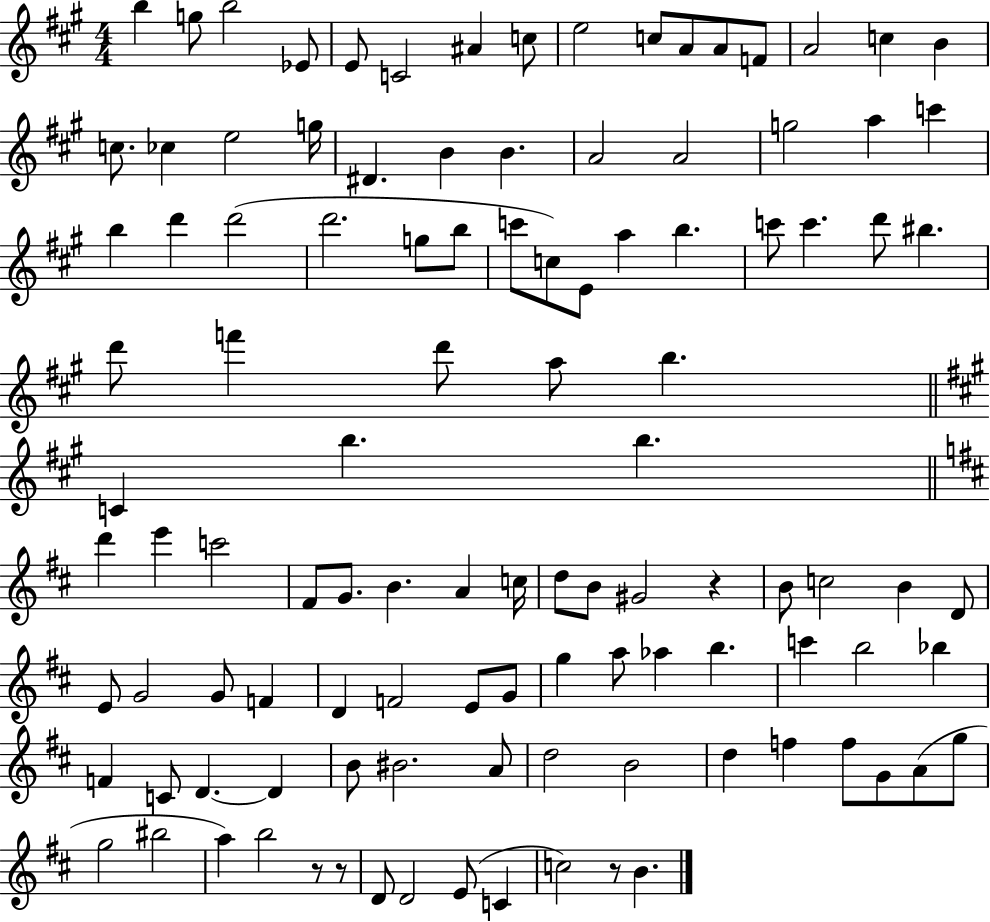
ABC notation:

X:1
T:
M:4/4
L:1/8
K:A
b2 =g b4 _E | E =C4 ^A2 =c | e4 =c A A =F | A4 =c2 B2 |
=c3/2 _c2 e4 =g/2 | ^D3 B2 B3 | A4 A4 | =g4 a2 =c'2 |
b2 d'2 (d'4 | d'6 =g b | =c' =c) E a2 b3 | =c' =c'3 d' ^b3 |
d' =f'2 d' a b3 ||
K:A
=C2 b3 b3 ||
K:Bm
d'2 e'2 =c'4 | F G3/2 B3 A2 =c/2 | d B ^G4 z2 | B =c4 B2 D |
E G4 G =F2 | D2 =F4 E G | g2 a _a2 b3 | =c'2 b4 _b2 |
=F2 =C D3- D2 | B ^B6 A | d4 B4 | d2 =f2 =f G (A g |
g4 ^b4 | a2) b4 z z | D D4 (E =C2 | =c4) z B3 |]